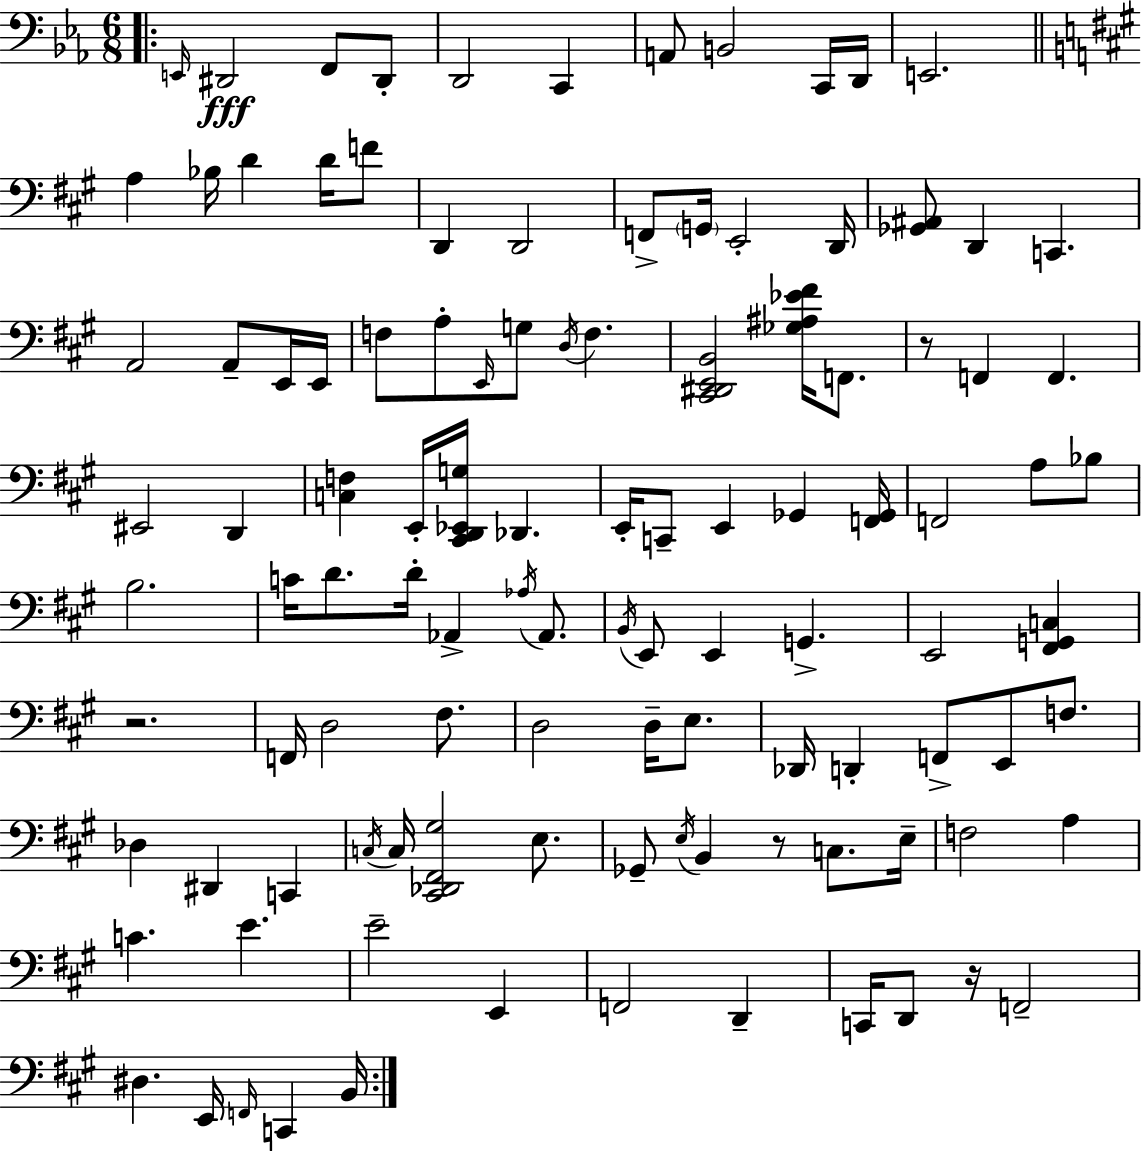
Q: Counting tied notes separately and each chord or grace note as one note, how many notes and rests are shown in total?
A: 110